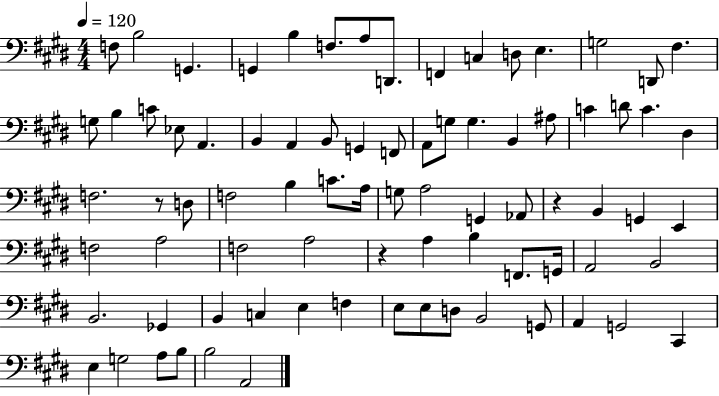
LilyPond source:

{
  \clef bass
  \numericTimeSignature
  \time 4/4
  \key e \major
  \tempo 4 = 120
  f8 b2 g,4. | g,4 b4 f8. a8 d,8. | f,4 c4 d8 e4. | g2 d,8 fis4. | \break g8 b4 c'8 ees8 a,4. | b,4 a,4 b,8 g,4 f,8 | a,8 g8 g4. b,4 ais8 | c'4 d'8 c'4. dis4 | \break f2. r8 d8 | f2 b4 c'8. a16 | g8 a2 g,4 aes,8 | r4 b,4 g,4 e,4 | \break f2 a2 | f2 a2 | r4 a4 b4 f,8. g,16 | a,2 b,2 | \break b,2. ges,4 | b,4 c4 e4 f4 | e8 e8 d8 b,2 g,8 | a,4 g,2 cis,4 | \break e4 g2 a8 b8 | b2 a,2 | \bar "|."
}